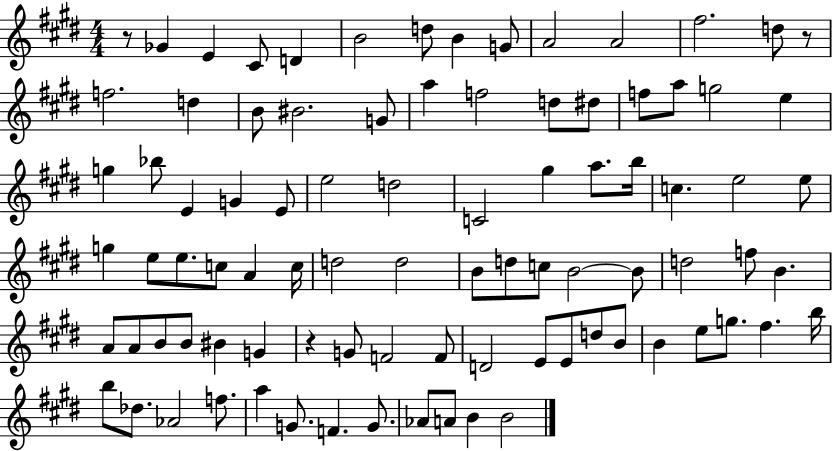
{
  \clef treble
  \numericTimeSignature
  \time 4/4
  \key e \major
  r8 ges'4 e'4 cis'8 d'4 | b'2 d''8 b'4 g'8 | a'2 a'2 | fis''2. d''8 r8 | \break f''2. d''4 | b'8 bis'2. g'8 | a''4 f''2 d''8 dis''8 | f''8 a''8 g''2 e''4 | \break g''4 bes''8 e'4 g'4 e'8 | e''2 d''2 | c'2 gis''4 a''8. b''16 | c''4. e''2 e''8 | \break g''4 e''8 e''8. c''8 a'4 c''16 | d''2 d''2 | b'8 d''8 c''8 b'2~ b'8 | d''2 f''8 b'4. | \break a'8 a'8 b'8 b'8 bis'4 g'4 | r4 g'8 f'2 f'8 | d'2 e'8 e'8 d''8 b'8 | b'4 e''8 g''8. fis''4. b''16 | \break b''8 des''8. aes'2 f''8. | a''4 g'8. f'4. g'8. | aes'8 a'8 b'4 b'2 | \bar "|."
}